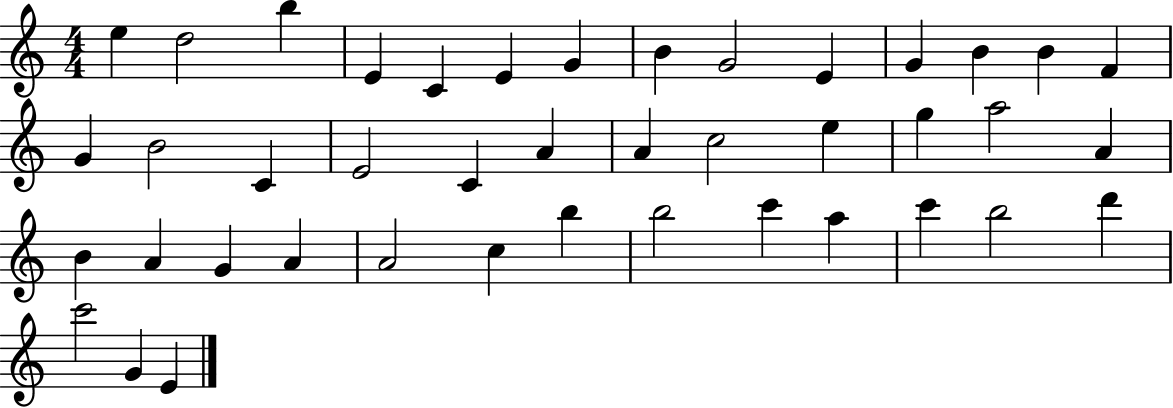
E5/q D5/h B5/q E4/q C4/q E4/q G4/q B4/q G4/h E4/q G4/q B4/q B4/q F4/q G4/q B4/h C4/q E4/h C4/q A4/q A4/q C5/h E5/q G5/q A5/h A4/q B4/q A4/q G4/q A4/q A4/h C5/q B5/q B5/h C6/q A5/q C6/q B5/h D6/q C6/h G4/q E4/q